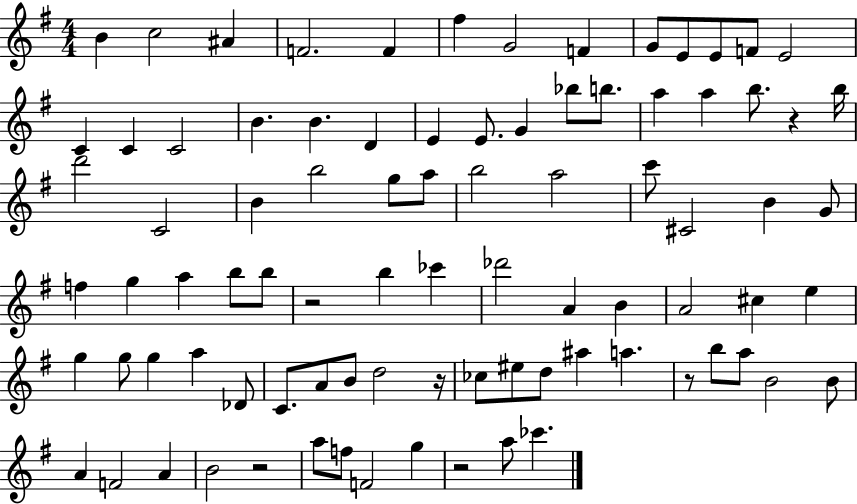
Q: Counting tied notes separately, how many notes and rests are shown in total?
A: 87